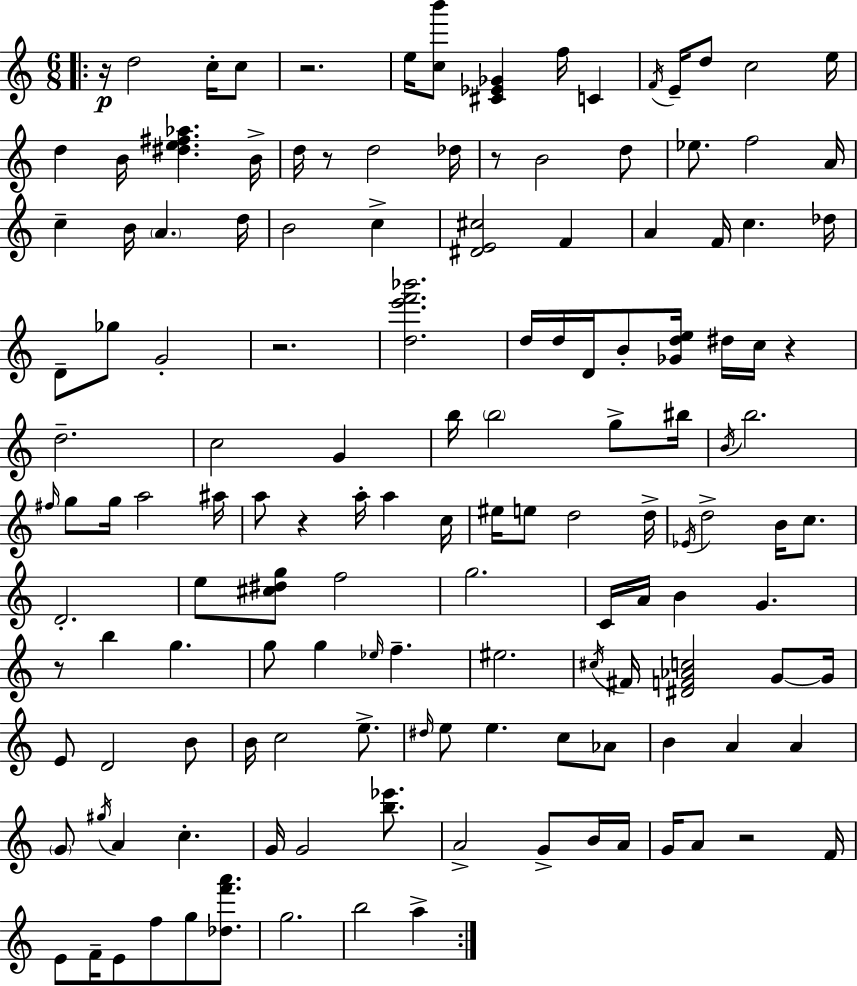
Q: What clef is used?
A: treble